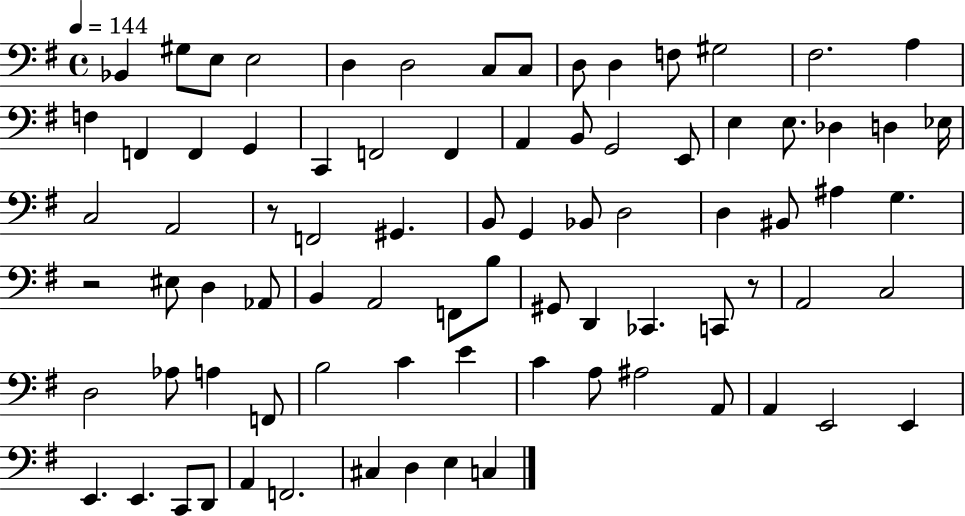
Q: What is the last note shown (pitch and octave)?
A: C3